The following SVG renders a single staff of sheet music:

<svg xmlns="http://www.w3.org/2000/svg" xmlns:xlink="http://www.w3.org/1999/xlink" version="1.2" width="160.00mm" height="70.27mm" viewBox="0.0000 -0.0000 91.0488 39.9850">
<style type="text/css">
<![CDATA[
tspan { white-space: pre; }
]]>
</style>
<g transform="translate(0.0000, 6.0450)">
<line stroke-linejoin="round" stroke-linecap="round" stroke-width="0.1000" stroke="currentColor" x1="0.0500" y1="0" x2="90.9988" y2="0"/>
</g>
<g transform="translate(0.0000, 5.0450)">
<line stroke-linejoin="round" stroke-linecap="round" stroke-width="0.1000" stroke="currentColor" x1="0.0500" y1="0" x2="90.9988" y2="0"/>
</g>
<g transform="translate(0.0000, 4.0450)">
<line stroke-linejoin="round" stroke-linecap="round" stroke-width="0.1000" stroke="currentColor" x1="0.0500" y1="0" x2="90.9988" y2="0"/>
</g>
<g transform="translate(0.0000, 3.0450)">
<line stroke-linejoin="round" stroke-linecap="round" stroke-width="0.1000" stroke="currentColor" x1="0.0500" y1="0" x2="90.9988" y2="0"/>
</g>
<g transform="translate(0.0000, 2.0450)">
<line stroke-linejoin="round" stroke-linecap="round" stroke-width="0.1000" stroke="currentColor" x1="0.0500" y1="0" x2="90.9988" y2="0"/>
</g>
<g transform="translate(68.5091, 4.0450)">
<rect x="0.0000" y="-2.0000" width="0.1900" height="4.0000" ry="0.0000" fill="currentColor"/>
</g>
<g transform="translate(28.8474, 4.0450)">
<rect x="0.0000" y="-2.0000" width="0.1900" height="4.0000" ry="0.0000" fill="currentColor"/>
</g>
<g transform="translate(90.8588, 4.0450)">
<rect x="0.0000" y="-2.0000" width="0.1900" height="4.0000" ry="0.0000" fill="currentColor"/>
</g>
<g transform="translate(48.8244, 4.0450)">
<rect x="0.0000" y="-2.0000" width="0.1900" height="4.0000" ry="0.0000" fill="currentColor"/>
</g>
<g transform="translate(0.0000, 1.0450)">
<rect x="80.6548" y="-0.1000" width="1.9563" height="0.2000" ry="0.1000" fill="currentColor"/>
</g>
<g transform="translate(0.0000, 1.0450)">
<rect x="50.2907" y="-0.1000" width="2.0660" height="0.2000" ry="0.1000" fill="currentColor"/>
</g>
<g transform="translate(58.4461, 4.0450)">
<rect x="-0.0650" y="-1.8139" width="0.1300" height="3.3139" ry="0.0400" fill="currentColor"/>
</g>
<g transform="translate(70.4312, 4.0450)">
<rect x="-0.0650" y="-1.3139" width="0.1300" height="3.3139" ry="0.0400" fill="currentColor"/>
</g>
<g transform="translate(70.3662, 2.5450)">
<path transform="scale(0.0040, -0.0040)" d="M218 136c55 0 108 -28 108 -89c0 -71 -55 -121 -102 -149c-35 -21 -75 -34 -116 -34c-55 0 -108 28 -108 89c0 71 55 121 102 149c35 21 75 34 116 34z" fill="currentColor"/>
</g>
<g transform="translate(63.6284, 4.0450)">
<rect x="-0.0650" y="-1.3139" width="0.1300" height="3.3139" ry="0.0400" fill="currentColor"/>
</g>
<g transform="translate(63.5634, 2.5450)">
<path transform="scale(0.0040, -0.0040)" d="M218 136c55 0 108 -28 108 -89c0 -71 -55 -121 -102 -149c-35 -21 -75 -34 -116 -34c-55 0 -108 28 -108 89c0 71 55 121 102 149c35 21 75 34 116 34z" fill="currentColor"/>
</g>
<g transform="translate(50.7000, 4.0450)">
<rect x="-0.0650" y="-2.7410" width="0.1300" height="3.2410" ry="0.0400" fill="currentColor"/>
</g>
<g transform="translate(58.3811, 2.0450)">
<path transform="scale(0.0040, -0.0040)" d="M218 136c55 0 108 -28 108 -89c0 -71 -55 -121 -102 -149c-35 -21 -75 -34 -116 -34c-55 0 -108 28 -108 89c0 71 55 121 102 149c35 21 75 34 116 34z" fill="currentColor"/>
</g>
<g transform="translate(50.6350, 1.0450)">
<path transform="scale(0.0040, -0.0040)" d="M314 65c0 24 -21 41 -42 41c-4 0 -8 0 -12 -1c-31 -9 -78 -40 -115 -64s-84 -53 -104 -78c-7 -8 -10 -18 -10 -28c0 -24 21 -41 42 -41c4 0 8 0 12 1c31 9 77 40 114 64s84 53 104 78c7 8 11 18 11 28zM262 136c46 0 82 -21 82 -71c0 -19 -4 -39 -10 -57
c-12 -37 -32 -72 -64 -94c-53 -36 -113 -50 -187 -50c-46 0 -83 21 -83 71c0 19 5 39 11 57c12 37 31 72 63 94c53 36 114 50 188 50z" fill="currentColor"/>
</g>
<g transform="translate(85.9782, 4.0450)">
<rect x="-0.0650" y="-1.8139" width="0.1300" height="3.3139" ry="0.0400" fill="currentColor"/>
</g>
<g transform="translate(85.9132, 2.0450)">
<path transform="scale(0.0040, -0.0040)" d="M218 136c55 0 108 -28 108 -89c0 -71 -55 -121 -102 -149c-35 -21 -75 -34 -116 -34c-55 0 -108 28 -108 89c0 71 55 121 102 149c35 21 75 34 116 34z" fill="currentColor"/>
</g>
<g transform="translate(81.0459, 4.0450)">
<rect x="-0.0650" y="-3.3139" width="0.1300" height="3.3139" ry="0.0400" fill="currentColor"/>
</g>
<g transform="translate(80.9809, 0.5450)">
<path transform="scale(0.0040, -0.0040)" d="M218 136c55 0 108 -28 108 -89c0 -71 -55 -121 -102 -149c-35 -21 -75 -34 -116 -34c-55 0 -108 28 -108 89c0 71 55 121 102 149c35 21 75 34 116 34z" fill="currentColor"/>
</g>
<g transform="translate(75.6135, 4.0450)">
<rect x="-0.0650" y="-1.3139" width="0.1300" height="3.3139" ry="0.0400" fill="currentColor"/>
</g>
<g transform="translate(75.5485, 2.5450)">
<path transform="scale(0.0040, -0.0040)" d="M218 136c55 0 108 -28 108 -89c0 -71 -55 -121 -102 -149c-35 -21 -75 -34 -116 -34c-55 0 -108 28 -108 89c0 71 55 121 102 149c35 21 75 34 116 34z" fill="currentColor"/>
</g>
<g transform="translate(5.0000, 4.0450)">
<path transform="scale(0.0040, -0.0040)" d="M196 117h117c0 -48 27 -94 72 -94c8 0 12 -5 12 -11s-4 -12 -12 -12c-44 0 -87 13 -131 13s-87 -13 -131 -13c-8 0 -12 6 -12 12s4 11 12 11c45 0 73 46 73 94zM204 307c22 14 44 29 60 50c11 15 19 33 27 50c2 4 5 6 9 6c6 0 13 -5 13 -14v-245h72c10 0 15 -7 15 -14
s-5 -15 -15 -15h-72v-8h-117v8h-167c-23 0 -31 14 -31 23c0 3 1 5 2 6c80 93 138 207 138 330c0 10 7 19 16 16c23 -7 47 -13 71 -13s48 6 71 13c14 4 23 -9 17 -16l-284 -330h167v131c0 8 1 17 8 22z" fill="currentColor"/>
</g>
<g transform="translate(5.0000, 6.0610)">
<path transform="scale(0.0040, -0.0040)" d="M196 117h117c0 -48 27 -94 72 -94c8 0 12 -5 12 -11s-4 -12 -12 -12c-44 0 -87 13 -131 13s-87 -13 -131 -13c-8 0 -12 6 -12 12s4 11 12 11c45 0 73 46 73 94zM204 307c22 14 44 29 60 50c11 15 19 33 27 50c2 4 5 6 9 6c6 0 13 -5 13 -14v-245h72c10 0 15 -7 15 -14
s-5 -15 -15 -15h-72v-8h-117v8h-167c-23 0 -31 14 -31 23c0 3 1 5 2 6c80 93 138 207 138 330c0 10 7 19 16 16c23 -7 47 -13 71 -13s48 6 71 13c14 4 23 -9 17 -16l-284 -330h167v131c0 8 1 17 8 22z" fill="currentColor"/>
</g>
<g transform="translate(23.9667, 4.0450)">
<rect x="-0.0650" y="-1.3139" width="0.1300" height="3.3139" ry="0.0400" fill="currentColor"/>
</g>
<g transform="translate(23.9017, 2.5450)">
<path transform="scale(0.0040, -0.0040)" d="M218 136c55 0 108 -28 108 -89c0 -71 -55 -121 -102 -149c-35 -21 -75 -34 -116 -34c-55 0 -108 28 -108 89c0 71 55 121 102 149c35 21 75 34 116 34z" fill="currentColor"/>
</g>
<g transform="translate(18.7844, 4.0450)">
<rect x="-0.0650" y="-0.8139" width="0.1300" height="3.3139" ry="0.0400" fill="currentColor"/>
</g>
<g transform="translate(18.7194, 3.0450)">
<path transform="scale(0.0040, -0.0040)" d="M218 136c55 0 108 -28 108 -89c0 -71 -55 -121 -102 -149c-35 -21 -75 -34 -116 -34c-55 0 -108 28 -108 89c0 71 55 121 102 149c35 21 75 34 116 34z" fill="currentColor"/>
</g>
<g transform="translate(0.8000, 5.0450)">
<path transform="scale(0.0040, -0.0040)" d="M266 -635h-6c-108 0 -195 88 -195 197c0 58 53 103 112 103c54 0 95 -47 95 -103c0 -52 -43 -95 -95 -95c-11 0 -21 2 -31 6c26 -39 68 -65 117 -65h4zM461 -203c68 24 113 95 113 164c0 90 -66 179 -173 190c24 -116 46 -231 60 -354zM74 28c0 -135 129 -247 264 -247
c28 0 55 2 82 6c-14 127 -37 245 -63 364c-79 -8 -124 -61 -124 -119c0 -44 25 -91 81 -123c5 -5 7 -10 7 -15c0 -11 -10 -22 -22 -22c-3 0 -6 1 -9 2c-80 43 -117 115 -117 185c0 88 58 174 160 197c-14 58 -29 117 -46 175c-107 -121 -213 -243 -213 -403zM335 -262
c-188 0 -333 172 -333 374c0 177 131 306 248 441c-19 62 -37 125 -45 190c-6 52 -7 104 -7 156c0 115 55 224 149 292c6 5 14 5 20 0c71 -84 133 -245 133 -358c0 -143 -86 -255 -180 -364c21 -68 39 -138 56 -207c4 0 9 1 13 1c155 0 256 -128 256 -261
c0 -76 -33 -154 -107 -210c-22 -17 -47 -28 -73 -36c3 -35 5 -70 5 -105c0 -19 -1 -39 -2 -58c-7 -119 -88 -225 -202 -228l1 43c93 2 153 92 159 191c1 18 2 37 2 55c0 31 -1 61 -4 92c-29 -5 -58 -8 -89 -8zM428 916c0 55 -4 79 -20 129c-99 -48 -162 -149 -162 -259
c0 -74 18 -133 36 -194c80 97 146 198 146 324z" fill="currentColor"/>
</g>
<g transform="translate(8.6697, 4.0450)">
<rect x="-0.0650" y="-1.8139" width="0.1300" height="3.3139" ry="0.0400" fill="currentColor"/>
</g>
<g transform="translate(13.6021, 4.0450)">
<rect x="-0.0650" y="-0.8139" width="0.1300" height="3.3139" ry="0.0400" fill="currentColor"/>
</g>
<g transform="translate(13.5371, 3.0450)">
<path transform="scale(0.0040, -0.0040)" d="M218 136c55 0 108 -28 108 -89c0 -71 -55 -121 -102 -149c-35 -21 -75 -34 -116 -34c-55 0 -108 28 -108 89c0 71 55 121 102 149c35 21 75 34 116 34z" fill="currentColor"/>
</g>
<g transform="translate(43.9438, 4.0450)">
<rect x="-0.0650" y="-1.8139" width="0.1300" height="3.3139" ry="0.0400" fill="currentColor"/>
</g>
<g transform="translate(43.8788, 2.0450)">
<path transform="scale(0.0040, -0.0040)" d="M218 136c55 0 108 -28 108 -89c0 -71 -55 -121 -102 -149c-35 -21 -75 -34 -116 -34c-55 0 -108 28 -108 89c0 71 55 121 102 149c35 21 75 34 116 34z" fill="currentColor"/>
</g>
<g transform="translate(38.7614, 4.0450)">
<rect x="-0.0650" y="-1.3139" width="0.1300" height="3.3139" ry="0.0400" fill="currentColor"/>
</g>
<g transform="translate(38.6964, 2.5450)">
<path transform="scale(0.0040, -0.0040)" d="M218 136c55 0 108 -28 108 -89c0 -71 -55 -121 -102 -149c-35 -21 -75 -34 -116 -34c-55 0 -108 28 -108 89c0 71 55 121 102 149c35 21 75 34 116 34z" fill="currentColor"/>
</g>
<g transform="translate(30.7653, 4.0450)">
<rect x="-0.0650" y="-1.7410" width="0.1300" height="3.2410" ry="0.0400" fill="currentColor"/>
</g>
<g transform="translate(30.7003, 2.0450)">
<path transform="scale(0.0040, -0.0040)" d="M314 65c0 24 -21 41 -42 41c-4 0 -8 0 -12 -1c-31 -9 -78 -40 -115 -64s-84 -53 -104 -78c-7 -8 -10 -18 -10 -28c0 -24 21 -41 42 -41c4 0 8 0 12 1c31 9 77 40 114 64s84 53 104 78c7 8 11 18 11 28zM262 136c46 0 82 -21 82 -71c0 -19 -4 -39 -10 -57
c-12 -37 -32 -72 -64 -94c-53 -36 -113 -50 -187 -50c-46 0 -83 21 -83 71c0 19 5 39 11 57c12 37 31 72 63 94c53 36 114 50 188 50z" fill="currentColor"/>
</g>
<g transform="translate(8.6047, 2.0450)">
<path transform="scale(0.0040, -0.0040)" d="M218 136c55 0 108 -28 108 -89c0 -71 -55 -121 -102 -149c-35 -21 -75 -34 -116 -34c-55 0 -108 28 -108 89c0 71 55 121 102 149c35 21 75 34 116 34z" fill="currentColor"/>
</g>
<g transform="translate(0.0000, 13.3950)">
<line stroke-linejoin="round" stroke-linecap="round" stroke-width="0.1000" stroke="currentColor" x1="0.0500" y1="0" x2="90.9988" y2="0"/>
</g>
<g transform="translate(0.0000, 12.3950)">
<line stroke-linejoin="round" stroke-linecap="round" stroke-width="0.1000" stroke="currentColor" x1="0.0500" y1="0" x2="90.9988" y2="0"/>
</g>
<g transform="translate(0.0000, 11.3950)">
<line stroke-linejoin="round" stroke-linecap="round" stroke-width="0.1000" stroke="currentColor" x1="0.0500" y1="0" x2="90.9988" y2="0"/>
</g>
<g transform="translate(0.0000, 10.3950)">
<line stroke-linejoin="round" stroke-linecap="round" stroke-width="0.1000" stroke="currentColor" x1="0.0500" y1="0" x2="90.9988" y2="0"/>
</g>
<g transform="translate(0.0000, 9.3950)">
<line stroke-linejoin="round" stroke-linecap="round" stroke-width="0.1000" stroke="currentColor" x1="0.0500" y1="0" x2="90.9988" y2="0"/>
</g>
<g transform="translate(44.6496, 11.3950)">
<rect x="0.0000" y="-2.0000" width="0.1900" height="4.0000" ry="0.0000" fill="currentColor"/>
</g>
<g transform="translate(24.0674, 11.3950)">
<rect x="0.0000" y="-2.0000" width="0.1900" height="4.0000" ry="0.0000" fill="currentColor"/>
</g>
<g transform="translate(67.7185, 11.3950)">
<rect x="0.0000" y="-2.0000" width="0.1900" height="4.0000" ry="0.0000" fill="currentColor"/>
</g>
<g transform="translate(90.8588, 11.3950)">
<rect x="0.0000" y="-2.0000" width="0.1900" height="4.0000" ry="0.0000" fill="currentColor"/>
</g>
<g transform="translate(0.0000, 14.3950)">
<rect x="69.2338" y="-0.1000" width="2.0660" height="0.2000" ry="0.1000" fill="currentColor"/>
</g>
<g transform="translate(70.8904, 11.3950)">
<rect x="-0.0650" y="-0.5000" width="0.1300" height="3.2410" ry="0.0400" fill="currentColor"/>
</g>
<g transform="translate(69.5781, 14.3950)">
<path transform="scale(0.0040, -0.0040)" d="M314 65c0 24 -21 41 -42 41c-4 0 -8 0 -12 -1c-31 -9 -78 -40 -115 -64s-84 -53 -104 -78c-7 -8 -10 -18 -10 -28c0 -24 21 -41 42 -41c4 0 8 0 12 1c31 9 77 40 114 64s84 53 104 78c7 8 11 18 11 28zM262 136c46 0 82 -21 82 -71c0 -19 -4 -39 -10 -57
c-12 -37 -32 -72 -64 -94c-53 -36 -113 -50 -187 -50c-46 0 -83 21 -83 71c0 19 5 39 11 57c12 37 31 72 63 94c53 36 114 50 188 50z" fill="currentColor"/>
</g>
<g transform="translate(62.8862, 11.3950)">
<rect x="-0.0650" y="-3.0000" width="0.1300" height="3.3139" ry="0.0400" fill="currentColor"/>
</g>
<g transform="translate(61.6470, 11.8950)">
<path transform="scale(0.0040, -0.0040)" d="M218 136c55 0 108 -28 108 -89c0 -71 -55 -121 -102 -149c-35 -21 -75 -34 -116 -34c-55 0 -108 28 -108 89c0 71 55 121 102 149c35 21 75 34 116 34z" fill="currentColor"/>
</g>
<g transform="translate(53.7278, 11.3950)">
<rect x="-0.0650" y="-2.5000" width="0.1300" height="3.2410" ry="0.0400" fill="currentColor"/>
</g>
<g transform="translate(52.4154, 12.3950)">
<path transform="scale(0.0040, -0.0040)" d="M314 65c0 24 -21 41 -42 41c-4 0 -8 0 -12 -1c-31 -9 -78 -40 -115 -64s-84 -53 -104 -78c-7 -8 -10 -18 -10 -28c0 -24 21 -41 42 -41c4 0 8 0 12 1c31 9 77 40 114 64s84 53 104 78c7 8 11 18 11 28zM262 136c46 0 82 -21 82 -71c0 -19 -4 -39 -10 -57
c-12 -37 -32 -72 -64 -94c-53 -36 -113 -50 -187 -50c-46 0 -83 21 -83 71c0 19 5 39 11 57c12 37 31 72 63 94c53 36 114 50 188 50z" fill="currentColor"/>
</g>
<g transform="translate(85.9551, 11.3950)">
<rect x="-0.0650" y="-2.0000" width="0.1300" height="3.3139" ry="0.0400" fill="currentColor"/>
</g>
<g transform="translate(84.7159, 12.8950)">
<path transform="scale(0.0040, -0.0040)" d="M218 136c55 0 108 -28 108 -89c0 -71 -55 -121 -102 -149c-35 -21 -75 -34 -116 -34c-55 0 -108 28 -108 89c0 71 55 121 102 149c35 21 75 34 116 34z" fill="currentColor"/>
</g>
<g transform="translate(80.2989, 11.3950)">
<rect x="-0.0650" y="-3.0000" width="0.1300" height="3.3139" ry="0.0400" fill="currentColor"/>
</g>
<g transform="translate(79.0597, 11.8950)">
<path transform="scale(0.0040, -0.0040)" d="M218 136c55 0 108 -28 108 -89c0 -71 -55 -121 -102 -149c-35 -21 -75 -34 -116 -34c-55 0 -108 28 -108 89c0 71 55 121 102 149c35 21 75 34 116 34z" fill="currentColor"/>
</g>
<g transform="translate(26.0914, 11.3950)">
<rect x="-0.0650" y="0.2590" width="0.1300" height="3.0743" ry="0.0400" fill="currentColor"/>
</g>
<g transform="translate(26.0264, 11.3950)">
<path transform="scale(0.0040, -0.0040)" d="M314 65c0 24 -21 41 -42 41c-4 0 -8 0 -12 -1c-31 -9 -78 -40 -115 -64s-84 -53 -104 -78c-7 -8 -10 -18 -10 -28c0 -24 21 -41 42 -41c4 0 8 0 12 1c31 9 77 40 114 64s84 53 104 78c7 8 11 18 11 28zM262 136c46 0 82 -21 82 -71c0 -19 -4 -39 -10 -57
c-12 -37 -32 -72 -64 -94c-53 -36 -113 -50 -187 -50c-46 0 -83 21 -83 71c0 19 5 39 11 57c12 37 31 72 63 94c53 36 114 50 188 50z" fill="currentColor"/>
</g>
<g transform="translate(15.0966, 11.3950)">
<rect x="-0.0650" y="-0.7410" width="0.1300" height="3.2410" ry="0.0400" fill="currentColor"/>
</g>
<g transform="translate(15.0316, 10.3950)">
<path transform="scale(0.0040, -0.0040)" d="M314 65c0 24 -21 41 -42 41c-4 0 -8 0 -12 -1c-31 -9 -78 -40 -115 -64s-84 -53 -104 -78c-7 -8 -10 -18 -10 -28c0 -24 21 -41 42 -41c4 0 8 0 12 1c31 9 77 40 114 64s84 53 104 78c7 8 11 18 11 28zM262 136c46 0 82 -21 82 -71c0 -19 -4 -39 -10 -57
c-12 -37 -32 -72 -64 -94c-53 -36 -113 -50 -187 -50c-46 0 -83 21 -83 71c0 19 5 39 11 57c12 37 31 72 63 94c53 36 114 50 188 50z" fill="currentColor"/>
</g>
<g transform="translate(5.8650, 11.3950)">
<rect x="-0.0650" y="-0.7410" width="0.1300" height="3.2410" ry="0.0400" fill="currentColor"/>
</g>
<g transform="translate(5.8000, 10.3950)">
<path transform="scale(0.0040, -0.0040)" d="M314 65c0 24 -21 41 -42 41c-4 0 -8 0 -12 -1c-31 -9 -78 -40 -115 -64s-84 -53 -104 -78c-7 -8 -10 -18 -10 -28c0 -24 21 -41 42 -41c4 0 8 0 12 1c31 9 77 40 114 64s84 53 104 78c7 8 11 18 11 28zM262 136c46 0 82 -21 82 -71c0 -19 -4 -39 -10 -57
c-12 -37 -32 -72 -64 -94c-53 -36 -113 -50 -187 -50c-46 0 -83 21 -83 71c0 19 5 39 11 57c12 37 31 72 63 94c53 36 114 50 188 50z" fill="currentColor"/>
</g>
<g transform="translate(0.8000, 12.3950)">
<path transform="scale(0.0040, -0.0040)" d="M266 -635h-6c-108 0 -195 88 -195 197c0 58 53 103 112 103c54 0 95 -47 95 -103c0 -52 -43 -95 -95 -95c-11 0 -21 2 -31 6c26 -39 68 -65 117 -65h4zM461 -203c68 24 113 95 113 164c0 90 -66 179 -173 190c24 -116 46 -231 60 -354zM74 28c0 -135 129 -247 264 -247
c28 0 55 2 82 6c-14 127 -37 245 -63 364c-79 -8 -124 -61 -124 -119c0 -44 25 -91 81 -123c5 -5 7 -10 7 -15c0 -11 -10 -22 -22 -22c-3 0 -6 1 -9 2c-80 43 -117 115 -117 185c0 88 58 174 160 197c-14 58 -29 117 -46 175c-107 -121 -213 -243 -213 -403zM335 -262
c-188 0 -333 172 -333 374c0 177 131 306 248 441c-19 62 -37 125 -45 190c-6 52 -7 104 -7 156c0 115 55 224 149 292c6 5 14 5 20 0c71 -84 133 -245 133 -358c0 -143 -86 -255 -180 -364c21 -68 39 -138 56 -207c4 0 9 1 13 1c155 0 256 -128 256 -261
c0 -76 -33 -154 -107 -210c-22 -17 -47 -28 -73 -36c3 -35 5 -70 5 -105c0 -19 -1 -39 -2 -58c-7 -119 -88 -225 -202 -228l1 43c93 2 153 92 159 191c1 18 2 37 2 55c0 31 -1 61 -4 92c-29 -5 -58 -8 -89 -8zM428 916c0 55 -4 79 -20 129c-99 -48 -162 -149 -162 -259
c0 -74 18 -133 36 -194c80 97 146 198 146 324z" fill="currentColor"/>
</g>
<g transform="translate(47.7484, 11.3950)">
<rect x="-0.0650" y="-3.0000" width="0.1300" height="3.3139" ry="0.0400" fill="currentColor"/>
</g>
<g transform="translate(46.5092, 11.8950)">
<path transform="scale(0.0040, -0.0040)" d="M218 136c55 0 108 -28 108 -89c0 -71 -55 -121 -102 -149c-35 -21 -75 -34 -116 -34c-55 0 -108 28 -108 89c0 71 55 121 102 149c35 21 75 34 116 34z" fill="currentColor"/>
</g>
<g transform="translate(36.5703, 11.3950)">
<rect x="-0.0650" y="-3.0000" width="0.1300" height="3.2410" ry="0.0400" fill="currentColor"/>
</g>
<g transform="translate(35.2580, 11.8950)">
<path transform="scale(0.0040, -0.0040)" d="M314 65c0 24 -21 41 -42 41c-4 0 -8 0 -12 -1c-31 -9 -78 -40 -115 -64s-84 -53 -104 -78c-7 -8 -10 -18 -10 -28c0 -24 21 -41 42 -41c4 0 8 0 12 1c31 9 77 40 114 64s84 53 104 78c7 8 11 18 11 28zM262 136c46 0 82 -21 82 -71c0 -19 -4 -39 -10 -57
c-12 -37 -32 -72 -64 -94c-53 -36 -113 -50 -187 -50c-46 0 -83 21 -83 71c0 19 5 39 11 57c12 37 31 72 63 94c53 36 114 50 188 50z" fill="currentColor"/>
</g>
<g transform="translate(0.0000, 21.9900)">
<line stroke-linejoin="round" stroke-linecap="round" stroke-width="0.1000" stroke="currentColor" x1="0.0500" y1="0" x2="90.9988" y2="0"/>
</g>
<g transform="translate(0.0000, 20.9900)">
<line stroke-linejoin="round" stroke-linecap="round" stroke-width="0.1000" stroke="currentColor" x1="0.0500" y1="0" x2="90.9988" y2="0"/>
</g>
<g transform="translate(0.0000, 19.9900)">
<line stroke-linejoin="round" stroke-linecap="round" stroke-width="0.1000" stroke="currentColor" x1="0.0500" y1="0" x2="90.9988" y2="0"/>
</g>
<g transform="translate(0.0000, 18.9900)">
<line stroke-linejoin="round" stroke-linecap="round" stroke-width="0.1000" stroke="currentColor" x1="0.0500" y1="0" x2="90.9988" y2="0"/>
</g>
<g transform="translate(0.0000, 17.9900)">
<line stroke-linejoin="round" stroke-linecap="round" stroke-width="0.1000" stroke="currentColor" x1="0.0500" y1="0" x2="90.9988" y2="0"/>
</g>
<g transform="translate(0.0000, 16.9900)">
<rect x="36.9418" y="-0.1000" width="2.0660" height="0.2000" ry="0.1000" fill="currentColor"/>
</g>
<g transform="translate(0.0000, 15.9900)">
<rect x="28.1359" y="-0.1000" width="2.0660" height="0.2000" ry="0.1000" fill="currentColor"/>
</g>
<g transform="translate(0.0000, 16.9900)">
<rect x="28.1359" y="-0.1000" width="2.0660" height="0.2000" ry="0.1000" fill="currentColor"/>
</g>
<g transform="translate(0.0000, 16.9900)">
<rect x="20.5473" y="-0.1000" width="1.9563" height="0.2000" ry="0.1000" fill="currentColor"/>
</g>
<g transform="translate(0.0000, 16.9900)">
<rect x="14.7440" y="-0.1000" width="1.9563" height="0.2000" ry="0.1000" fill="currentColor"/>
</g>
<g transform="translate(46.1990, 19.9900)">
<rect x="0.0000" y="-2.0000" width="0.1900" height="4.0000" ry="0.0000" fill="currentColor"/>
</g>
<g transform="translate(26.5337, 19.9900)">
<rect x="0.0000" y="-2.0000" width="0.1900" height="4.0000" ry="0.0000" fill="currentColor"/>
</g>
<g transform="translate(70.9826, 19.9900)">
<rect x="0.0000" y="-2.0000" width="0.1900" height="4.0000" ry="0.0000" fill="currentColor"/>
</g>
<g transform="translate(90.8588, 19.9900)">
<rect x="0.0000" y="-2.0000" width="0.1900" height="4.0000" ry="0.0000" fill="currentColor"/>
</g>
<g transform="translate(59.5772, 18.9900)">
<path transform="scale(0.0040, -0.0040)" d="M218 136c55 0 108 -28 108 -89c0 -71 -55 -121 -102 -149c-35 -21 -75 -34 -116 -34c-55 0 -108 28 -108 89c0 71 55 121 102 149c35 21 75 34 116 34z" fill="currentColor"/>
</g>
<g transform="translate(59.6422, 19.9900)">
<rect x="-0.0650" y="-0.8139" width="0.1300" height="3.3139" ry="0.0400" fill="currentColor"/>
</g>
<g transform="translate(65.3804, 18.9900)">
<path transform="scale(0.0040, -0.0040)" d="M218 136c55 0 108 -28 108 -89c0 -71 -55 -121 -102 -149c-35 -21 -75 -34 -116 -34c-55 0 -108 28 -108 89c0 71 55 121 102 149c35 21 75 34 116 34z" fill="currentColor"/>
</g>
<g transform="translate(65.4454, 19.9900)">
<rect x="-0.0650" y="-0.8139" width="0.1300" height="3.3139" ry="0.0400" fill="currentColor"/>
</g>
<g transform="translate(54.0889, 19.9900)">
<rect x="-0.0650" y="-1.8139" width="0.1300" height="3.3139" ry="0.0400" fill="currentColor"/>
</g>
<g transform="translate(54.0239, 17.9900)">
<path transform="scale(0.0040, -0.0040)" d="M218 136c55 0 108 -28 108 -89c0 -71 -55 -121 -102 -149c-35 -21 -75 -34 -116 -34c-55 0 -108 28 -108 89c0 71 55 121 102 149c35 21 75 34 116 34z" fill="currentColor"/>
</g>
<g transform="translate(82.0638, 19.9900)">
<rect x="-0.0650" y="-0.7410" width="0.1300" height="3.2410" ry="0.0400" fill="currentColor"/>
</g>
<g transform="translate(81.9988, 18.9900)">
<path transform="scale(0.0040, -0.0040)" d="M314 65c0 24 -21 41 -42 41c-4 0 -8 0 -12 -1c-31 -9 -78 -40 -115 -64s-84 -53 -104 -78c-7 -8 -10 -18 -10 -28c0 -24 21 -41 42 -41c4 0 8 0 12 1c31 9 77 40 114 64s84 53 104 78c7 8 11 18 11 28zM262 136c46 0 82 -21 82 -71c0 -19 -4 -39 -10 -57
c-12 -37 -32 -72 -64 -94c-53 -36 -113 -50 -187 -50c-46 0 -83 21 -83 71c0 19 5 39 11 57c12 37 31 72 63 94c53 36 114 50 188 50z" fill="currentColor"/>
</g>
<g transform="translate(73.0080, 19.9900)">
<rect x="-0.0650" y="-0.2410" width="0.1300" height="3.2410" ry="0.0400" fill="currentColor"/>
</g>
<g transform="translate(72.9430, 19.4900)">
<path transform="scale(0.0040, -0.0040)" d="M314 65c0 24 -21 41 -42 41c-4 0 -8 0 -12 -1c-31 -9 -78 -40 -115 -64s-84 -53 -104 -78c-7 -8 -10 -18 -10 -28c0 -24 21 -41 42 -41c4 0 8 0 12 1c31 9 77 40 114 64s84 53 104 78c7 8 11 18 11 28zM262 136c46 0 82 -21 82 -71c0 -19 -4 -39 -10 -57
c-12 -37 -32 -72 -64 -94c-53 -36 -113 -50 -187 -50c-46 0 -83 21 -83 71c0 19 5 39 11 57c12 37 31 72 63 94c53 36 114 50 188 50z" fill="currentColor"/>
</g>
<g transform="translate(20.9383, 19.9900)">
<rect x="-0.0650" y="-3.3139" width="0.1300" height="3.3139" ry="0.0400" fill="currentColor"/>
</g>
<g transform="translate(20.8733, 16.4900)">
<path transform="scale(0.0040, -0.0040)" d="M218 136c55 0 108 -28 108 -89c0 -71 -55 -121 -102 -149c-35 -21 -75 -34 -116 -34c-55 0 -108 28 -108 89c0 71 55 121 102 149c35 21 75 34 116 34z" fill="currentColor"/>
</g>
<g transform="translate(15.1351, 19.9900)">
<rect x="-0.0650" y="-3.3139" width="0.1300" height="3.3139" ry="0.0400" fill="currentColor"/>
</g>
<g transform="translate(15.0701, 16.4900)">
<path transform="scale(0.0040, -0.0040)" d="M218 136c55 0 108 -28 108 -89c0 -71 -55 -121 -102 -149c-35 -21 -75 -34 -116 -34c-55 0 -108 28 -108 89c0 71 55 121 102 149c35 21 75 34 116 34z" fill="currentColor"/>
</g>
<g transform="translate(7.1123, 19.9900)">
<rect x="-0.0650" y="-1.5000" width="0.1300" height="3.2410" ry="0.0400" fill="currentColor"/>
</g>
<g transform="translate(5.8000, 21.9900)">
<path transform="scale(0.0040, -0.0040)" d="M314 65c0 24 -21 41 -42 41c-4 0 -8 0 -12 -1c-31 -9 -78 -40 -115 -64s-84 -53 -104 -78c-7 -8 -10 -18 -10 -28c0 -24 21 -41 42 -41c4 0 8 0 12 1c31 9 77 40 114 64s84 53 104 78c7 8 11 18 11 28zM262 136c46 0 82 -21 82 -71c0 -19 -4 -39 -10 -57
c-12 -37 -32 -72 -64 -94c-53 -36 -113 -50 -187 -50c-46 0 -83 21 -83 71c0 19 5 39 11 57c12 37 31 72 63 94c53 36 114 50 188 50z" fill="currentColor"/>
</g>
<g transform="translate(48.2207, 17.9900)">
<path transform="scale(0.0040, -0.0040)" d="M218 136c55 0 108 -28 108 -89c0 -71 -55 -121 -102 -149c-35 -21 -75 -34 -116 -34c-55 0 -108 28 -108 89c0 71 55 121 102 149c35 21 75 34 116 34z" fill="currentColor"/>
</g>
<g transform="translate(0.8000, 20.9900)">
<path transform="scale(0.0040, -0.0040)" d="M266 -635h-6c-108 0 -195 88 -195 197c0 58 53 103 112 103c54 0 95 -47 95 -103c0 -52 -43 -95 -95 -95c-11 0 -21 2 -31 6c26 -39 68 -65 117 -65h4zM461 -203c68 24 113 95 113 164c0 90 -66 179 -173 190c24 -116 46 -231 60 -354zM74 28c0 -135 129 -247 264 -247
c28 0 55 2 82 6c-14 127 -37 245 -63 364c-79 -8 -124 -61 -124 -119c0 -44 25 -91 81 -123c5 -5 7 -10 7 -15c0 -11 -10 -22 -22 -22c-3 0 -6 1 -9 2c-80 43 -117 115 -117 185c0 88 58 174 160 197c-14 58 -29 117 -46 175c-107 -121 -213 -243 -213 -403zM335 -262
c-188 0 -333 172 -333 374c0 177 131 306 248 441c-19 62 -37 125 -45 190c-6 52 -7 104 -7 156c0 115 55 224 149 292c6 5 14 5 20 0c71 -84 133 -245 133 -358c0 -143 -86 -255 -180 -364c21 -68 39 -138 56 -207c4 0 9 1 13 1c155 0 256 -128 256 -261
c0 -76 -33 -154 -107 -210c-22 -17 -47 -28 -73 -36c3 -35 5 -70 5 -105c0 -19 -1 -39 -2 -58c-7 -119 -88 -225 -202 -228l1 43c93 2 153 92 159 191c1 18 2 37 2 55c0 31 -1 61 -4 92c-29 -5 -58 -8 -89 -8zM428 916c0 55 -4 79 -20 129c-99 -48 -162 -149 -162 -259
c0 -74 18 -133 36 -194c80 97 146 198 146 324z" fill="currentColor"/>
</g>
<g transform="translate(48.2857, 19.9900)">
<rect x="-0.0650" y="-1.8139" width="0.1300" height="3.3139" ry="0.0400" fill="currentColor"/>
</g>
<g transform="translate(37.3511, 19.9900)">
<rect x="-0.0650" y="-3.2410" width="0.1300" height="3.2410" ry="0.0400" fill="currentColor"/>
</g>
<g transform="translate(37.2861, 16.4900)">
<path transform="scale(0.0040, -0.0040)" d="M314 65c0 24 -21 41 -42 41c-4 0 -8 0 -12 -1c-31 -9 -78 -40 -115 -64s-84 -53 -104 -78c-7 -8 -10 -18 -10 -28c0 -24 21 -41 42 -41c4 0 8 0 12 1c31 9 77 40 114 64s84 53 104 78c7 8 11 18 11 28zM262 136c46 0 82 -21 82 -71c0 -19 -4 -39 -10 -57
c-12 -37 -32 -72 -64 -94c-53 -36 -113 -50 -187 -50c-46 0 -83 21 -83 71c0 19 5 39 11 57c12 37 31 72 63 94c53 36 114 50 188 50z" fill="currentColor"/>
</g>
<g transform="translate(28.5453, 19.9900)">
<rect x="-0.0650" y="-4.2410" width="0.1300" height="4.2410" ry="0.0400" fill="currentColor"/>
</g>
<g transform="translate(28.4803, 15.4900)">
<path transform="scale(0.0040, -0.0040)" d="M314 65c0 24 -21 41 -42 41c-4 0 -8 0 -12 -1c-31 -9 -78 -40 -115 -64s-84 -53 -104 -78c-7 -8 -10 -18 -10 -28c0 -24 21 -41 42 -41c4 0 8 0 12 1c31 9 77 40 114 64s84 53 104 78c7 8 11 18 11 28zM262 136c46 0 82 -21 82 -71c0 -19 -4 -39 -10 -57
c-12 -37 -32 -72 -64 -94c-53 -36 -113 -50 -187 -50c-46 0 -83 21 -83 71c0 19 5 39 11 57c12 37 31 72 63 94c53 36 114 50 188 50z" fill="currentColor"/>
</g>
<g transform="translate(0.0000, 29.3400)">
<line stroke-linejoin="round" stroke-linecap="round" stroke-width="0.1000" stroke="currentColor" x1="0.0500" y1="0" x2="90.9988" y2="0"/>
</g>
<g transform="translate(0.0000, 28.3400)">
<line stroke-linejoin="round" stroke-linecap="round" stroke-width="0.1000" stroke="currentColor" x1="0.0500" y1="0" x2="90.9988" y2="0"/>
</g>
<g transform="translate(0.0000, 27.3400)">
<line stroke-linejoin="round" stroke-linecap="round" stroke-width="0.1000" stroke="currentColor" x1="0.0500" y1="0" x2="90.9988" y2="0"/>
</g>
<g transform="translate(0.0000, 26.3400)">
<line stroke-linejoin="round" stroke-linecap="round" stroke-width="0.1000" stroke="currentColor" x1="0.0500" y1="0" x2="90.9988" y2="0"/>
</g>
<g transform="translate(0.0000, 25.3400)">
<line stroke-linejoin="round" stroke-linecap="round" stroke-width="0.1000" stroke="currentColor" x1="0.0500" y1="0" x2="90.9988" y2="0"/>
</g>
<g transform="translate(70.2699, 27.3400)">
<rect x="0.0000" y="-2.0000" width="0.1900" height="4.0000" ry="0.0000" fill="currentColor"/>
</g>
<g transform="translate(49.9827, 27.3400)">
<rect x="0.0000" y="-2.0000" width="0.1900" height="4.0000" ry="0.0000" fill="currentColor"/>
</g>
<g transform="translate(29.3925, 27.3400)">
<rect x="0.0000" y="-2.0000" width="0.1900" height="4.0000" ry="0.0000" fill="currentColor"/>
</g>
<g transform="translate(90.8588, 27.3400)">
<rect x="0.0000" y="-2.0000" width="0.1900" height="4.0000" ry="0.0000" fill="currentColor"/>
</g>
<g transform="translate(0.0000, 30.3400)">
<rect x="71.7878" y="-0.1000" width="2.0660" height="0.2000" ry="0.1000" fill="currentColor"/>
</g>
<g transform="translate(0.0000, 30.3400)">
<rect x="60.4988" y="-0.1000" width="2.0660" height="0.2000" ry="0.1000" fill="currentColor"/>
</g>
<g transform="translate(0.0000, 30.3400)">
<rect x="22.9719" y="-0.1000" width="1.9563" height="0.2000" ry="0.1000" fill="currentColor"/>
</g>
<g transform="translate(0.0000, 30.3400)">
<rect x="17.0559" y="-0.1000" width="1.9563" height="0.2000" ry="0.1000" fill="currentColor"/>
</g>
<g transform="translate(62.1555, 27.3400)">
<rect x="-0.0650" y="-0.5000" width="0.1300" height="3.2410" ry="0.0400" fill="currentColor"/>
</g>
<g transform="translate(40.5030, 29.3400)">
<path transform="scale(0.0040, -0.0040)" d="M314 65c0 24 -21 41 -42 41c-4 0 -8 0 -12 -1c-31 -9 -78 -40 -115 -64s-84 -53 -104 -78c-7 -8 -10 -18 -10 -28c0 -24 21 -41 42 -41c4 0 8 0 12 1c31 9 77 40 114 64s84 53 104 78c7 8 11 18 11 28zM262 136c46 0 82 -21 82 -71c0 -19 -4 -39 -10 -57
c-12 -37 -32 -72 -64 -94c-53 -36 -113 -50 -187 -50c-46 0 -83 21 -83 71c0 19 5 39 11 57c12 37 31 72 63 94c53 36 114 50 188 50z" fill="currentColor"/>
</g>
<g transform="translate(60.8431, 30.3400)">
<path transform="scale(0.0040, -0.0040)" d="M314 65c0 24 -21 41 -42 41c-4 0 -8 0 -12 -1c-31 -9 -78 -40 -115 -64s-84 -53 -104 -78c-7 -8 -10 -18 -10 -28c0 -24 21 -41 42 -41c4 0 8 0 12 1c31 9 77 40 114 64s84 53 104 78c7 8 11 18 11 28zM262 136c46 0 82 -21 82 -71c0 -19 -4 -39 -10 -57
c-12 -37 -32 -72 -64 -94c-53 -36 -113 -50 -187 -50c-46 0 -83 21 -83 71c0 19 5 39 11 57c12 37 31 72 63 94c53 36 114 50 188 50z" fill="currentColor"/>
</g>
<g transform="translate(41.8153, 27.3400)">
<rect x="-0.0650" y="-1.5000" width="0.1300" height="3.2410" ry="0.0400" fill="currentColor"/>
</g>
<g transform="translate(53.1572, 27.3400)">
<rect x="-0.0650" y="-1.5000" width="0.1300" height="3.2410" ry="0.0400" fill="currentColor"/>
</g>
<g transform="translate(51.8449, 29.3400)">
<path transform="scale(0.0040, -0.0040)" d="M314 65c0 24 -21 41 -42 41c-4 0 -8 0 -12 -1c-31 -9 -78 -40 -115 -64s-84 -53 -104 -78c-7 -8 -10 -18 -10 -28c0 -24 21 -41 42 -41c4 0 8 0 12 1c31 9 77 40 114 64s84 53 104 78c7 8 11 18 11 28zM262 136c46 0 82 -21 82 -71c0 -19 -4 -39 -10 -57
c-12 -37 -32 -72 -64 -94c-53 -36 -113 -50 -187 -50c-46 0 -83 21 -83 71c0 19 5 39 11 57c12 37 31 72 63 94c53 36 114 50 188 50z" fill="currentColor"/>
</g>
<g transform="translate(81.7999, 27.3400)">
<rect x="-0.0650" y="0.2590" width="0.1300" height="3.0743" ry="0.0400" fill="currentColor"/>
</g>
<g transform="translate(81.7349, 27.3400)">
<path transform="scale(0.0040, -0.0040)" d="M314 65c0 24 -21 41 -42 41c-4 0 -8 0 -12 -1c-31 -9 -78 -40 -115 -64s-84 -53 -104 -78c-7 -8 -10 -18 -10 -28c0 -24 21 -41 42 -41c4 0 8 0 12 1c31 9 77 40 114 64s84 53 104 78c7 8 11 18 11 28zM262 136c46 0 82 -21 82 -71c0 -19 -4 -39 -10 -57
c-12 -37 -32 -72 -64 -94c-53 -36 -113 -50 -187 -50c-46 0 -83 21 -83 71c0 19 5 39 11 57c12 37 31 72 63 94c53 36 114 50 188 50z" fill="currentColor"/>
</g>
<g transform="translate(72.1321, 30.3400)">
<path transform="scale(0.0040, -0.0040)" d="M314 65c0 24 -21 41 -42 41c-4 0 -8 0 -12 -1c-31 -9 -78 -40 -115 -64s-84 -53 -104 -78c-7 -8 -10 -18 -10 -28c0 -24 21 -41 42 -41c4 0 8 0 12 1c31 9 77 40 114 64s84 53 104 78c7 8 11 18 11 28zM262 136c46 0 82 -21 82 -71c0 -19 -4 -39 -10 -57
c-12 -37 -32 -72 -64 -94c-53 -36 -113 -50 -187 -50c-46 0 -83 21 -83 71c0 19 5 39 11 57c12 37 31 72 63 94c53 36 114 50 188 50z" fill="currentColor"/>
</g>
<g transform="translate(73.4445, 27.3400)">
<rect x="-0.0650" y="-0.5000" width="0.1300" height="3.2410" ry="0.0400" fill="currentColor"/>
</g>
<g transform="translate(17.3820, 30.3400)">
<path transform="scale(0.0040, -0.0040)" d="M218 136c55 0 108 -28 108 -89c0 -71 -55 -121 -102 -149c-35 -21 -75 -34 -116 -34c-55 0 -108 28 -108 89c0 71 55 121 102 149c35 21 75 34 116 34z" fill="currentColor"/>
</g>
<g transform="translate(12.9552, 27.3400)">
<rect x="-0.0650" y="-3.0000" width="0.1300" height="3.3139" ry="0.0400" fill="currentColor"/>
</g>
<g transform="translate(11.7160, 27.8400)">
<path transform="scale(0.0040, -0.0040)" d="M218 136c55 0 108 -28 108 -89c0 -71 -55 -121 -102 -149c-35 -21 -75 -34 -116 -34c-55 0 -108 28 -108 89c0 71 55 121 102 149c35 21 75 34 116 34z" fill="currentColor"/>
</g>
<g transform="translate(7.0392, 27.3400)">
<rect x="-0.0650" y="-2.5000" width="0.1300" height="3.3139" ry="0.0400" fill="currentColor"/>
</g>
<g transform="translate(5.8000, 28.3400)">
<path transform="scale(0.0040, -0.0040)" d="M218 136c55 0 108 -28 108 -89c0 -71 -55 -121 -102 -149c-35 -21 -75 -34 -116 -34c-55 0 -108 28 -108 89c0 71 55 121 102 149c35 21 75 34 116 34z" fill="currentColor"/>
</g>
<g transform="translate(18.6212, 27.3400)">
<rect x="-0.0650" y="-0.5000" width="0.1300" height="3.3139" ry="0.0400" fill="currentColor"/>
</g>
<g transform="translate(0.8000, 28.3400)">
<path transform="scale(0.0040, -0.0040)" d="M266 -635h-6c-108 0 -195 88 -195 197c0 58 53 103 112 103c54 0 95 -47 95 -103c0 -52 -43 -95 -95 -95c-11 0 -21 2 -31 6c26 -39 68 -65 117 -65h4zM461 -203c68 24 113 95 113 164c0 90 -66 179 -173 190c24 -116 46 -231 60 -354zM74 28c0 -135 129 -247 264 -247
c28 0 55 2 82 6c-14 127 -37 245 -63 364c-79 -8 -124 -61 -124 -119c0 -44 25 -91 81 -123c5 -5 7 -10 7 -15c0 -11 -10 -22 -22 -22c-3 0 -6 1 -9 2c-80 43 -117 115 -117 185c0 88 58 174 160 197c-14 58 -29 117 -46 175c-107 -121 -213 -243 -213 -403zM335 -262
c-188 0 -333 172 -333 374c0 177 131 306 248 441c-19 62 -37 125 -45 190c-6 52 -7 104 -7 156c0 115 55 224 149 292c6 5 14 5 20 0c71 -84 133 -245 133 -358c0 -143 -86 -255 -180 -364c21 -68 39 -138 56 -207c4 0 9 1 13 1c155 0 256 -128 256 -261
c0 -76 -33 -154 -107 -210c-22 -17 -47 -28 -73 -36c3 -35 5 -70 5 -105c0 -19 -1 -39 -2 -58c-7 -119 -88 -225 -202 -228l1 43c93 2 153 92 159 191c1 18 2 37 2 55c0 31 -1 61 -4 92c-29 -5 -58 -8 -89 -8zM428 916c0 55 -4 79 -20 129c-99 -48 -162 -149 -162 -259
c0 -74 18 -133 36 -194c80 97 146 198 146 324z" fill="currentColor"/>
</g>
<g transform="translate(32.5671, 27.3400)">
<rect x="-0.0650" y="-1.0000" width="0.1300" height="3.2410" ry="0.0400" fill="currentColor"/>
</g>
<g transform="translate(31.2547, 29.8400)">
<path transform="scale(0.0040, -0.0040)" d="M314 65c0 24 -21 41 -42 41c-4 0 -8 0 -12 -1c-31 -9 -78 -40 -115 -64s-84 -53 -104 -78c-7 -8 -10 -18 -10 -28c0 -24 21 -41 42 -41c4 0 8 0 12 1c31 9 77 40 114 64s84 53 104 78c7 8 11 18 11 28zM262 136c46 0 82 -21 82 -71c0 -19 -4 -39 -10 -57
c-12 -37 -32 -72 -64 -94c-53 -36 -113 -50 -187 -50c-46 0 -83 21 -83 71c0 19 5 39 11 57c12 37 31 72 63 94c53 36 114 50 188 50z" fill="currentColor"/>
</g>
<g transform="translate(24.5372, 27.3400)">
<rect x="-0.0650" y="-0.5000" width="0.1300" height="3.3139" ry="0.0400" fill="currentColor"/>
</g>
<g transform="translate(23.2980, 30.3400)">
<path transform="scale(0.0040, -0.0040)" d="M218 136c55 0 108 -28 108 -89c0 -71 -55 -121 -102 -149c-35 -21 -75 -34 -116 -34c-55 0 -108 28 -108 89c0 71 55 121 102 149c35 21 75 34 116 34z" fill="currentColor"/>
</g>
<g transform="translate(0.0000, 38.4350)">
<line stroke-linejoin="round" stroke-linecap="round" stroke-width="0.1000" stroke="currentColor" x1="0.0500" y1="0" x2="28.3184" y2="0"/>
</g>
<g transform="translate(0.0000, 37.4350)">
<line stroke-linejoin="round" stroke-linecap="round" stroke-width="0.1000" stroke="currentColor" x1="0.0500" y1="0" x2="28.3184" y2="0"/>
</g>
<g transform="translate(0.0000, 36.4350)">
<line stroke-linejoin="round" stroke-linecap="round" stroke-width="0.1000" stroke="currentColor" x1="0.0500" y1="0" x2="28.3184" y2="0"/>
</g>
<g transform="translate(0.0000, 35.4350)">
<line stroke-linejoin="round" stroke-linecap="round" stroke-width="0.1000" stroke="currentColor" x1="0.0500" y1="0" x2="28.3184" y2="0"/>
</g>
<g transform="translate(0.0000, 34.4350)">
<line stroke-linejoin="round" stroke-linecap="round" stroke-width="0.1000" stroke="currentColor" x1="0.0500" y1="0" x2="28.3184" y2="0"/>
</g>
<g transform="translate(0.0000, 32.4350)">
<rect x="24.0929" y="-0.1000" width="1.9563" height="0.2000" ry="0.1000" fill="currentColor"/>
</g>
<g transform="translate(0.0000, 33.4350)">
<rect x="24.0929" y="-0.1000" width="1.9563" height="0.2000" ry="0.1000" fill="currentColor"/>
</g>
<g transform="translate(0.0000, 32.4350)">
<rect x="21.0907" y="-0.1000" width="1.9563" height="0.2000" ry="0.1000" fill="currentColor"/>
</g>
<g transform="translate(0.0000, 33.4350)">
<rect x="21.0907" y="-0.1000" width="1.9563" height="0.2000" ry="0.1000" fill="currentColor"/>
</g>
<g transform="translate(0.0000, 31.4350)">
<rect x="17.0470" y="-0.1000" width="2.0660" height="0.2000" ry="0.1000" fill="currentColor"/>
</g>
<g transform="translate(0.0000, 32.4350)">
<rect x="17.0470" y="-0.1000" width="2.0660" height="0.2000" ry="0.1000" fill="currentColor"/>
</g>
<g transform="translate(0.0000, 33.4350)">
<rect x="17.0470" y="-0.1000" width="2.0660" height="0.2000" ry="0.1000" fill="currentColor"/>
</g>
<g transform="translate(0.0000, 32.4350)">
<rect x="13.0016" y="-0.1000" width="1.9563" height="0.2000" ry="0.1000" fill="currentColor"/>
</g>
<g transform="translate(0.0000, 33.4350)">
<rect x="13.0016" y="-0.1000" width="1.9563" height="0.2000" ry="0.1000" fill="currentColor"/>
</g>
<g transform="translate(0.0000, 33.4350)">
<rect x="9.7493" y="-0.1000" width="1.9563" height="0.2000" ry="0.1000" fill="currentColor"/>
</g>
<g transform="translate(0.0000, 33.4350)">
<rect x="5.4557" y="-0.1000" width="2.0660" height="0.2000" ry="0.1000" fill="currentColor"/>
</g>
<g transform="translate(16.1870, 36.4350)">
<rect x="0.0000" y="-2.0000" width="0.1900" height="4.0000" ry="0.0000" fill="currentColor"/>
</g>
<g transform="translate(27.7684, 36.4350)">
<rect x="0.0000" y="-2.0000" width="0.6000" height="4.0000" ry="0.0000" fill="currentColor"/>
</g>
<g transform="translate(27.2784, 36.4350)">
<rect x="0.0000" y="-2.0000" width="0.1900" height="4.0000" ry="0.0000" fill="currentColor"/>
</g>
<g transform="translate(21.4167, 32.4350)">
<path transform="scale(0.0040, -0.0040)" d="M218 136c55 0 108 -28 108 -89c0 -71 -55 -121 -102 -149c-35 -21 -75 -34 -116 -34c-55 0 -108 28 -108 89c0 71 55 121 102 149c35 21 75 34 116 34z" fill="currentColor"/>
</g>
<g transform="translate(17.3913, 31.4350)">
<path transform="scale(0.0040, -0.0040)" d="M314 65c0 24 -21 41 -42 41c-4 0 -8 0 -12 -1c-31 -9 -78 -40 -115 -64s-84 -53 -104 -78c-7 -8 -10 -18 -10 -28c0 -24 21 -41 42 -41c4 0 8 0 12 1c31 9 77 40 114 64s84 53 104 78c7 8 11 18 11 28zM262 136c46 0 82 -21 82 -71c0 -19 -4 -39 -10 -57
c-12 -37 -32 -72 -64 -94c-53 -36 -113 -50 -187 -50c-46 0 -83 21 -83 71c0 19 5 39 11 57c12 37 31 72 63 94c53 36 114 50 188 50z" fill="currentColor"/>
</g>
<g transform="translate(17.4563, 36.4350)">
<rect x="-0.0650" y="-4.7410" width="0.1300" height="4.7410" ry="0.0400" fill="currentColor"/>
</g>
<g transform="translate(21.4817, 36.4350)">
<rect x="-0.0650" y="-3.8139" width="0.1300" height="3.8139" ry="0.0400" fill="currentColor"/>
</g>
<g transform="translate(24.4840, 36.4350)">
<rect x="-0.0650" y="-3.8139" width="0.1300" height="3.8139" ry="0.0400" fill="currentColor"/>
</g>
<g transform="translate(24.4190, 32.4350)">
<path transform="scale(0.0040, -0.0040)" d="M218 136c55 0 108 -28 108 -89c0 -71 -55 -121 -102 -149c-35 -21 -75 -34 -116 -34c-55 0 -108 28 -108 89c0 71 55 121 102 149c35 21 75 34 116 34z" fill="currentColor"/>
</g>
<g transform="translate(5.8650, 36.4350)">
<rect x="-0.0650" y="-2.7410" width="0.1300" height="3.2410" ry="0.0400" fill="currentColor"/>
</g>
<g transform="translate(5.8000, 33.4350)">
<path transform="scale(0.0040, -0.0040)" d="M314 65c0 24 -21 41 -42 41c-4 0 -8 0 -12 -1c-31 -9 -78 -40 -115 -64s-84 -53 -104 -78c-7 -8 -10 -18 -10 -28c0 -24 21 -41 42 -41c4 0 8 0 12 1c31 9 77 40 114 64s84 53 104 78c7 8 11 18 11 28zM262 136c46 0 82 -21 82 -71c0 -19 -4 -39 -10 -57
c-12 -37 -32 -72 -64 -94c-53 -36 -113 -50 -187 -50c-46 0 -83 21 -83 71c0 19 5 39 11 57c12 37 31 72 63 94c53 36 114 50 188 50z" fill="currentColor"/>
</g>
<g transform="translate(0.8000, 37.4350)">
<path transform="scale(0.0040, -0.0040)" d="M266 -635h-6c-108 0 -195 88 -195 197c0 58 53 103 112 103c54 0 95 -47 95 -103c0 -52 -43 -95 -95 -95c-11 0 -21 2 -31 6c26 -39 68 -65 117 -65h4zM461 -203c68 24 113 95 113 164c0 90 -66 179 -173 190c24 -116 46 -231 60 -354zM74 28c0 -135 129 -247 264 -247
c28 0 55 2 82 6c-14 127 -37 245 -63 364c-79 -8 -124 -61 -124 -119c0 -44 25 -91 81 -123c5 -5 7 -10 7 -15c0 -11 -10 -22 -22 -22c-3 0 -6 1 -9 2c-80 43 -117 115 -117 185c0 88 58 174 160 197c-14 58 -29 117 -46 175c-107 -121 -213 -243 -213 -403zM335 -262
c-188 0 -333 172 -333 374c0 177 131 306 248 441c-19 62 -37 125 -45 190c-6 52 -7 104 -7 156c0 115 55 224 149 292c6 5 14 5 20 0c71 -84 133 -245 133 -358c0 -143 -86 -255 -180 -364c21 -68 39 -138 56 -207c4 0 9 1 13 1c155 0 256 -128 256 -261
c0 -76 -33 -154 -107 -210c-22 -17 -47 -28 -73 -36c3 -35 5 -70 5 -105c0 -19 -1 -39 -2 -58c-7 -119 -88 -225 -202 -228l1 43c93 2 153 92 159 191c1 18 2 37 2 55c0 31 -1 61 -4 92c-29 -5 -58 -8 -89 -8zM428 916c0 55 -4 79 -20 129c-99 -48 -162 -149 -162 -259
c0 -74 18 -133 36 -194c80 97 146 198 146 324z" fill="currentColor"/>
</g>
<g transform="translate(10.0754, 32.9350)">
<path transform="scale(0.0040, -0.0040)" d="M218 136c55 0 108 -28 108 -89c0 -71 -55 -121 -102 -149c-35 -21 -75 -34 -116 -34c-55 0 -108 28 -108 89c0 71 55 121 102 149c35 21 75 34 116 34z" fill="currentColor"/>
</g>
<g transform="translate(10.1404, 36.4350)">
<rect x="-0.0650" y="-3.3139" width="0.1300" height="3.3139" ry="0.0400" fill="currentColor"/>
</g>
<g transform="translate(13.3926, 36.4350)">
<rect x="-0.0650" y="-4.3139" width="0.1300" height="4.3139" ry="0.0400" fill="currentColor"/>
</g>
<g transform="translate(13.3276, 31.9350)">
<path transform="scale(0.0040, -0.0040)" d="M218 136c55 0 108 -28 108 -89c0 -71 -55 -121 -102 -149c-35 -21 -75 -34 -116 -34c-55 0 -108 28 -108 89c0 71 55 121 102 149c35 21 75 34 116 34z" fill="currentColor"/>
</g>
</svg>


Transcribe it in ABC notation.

X:1
T:
M:4/4
L:1/8
K:C
f2 d2 d2 e2 | f4 e2 f2 | a4 f2 e2 | e2 e2 b2 f2 |
d4 d4 | B4 A4 | A2 G4 A2 | C4 A2 F2 |
E4 b2 b2 | d'4 b4 | f2 f2 d2 d2 | c4 d4 |
G2 A2 C2 C2 | D4 E4 | E4 C4 | C4 B4 |
a4 b2 d'2 | e'4 c'2 c'2 |]